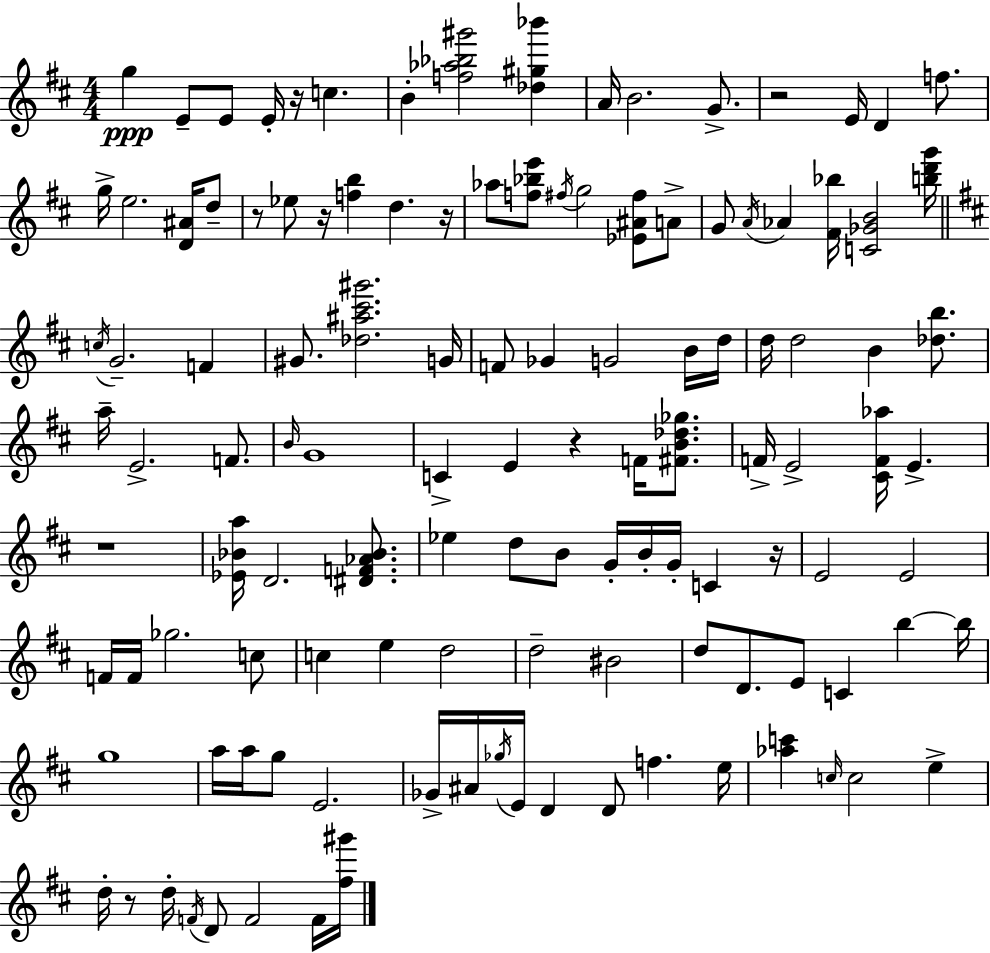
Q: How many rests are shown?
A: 9